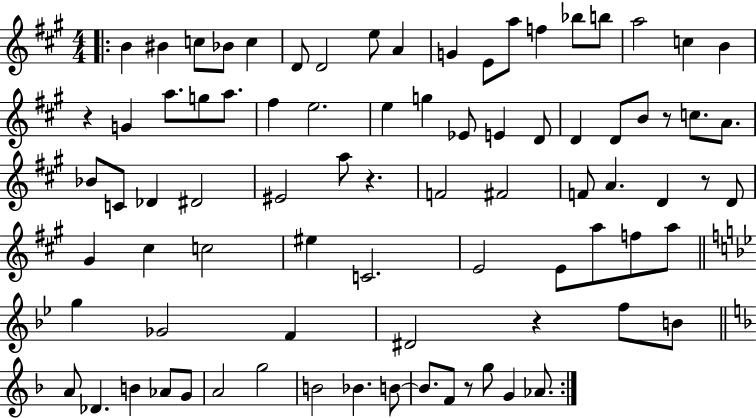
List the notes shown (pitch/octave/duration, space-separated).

B4/q B#4/q C5/e Bb4/e C5/q D4/e D4/h E5/e A4/q G4/q E4/e A5/e F5/q Bb5/e B5/e A5/h C5/q B4/q R/q G4/q A5/e. G5/e A5/e. F#5/q E5/h. E5/q G5/q Eb4/e E4/q D4/e D4/q D4/e B4/e R/e C5/e. A4/e. Bb4/e C4/e Db4/q D#4/h E#4/h A5/e R/q. F4/h F#4/h F4/e A4/q. D4/q R/e D4/e G#4/q C#5/q C5/h E#5/q C4/h. E4/h E4/e A5/e F5/e A5/e G5/q Gb4/h F4/q D#4/h R/q F5/e B4/e A4/e Db4/q. B4/q Ab4/e G4/e A4/h G5/h B4/h Bb4/q. B4/e B4/e. F4/e R/e G5/e G4/q Ab4/e.